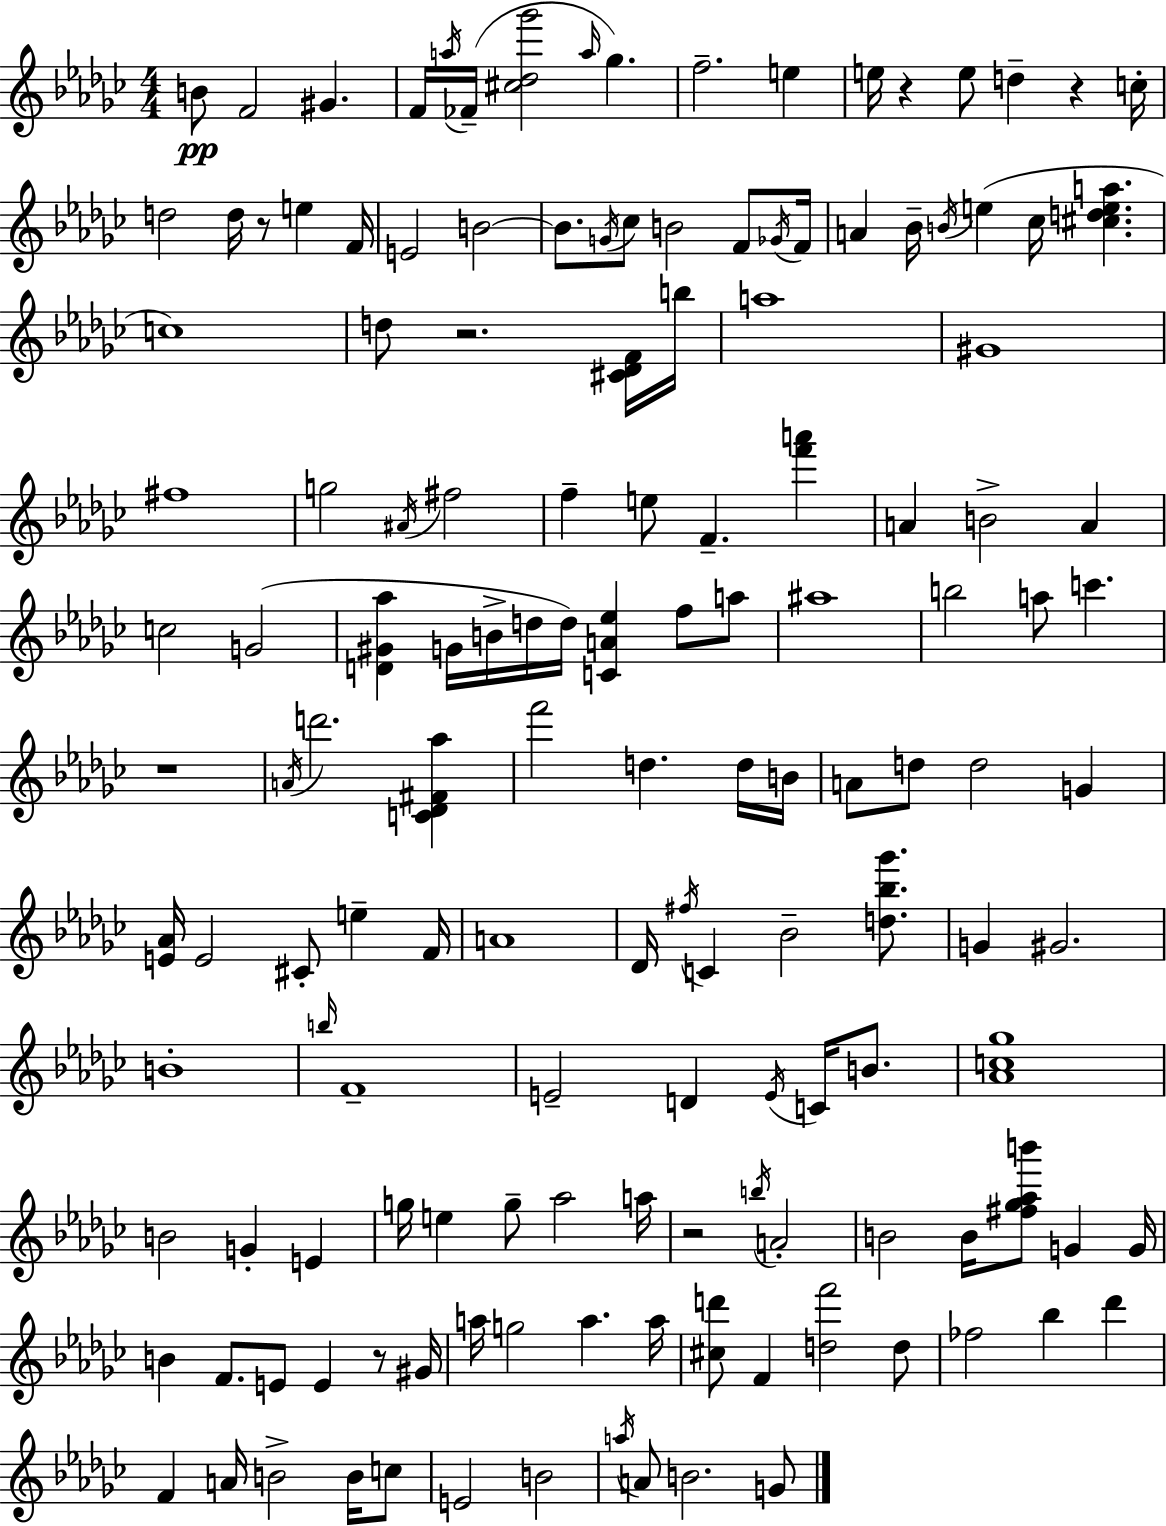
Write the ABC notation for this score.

X:1
T:
M:4/4
L:1/8
K:Ebm
!pp!=B F4 ^G3 | F/2 {/=a/2} (!tenuto!_F/2 [^cdg']4 {=a/2} g3) | !tenuto!f6 =e2 | =e/2 z2 =e !tenuto!=d2 z2 .=c/2 |
=d4 =d/2 z =e2 F/2 | =E4 =B4- | =B3/2 {/=G/2} c =B4 F {/_G/2} F/2 | =A2 !tenuto!B/2 {/=B/2} (=e2 c/2 [^c=d=e=a]3 |
=c8) | =d z6 [^C_DF]/2 =b/2 | =a8 | ^G8 |
^f8 | =g4 {/^A/2} ^f4 | !tenuto!f2 =e !tenuto!F3 [f'=a']2 | =A2 !accent!=B4 =A2 |
=c4 (=G4 | [=D^Ga]2 =G/2 !accent!=B/2 =d/2 =d/2) [=C=Ae]2 f =a | ^a8 | =b4 =a =c'3 |
z8 | {/=A/2} =d'6 [=C_D^F_a]2 | f'4 =d3 =d/2 =B/2 | =A =d =d4 =G2 |
[=EA]/2 =E4 .^C !tenuto!=e2 F/2 | =A8 | D/2 {/^f/2} =C2 !tenuto!B4 [=dbg']3/2 | =G2 ^G6 |
.=B8 | {=b/2} !tenuto!F8 | !tenuto!=E4 =D2 {/=E/2} =C/2 =B3/2 | [A=cg]8 |
=B4 .=G2 =E2 | =g/2 =e2 !tenuto!=g a4 =a/2 | z4 {/=b/2} .=A4 | =B4 =B/2 [^fga=b'] =G2 =G/2 |
=B2 F3/2 =E =E2 z ^G/2 | =a/2 =g4 =a3 =a/2 | [^c=d'] F2 [=df']4 =d | _f4 b2 d'2 |
F2 =A/2 !accent!=B4 =B/2 =c | =E4 =B4 | {/=a/2} =A =B6 =G |]